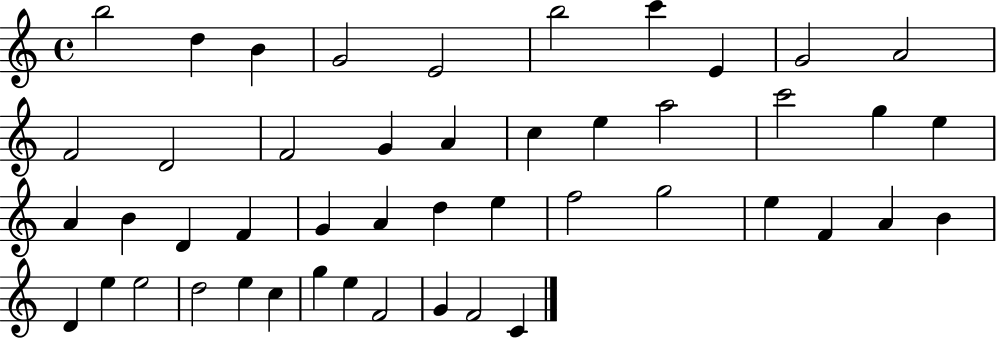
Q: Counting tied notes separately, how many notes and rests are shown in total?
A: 47